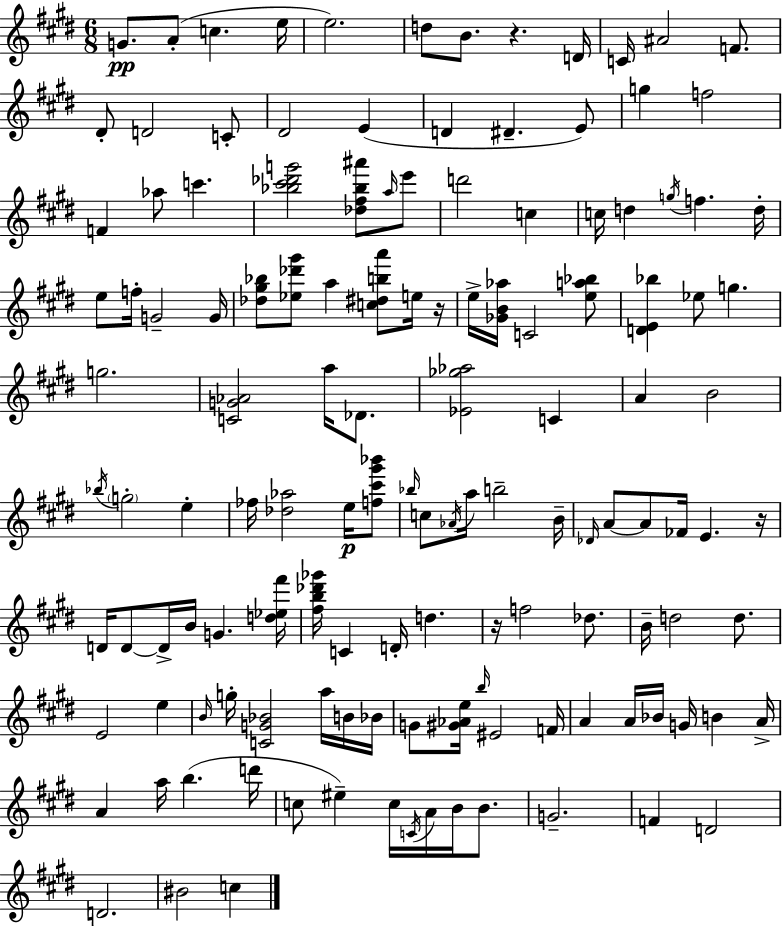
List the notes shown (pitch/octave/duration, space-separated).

G4/e. A4/e C5/q. E5/s E5/h. D5/e B4/e. R/q. D4/s C4/s A#4/h F4/e. D#4/e D4/h C4/e D#4/h E4/q D4/q D#4/q. E4/e G5/q F5/h F4/q Ab5/e C6/q. [Bb5,C#6,Db6,G6]/h [Db5,F#5,Bb5,A#6]/e {A5/s} E6/e D6/h C5/q C5/s D5/q {G5/s} F5/q. D5/s E5/e F5/s G4/h G4/s [Db5,G#5,Bb5]/e [Eb5,Db6,G#6]/e A5/q [C5,D#5,B5,A6]/e E5/s R/s E5/s [Gb4,B4,Ab5]/s C4/h [E5,A5,Bb5]/e [D4,E4,Bb5]/q Eb5/e G5/q. G5/h. [C4,G4,Ab4]/h A5/s Db4/e. [Eb4,Gb5,Ab5]/h C4/q A4/q B4/h {Bb5/s} G5/h E5/q Fb5/s [Db5,Ab5]/h E5/s [F5,C#6,G#6,Bb6]/e {Bb5/s} C5/e {Ab4/s} A5/s B5/h B4/s {Db4/s} A4/e A4/e Fb4/s E4/q. R/s D4/s D4/e D4/s B4/s G4/q. [D5,Eb5,F#6]/s [F#5,B5,Db6,Gb6]/s C4/q D4/s D5/q. R/s F5/h Db5/e. B4/s D5/h D5/e. E4/h E5/q {B4/s} G5/s [C4,G4,Bb4]/h A5/s B4/s Bb4/s G4/e [G#4,Ab4,E5]/s {B5/s} E#4/h F4/s A4/q A4/s Bb4/s G4/s B4/q A4/s A4/q A5/s B5/q. D6/s C5/e E#5/q C5/s {C4/s} A4/s B4/s B4/e. G4/h. F4/q D4/h D4/h. B#4/h C5/q